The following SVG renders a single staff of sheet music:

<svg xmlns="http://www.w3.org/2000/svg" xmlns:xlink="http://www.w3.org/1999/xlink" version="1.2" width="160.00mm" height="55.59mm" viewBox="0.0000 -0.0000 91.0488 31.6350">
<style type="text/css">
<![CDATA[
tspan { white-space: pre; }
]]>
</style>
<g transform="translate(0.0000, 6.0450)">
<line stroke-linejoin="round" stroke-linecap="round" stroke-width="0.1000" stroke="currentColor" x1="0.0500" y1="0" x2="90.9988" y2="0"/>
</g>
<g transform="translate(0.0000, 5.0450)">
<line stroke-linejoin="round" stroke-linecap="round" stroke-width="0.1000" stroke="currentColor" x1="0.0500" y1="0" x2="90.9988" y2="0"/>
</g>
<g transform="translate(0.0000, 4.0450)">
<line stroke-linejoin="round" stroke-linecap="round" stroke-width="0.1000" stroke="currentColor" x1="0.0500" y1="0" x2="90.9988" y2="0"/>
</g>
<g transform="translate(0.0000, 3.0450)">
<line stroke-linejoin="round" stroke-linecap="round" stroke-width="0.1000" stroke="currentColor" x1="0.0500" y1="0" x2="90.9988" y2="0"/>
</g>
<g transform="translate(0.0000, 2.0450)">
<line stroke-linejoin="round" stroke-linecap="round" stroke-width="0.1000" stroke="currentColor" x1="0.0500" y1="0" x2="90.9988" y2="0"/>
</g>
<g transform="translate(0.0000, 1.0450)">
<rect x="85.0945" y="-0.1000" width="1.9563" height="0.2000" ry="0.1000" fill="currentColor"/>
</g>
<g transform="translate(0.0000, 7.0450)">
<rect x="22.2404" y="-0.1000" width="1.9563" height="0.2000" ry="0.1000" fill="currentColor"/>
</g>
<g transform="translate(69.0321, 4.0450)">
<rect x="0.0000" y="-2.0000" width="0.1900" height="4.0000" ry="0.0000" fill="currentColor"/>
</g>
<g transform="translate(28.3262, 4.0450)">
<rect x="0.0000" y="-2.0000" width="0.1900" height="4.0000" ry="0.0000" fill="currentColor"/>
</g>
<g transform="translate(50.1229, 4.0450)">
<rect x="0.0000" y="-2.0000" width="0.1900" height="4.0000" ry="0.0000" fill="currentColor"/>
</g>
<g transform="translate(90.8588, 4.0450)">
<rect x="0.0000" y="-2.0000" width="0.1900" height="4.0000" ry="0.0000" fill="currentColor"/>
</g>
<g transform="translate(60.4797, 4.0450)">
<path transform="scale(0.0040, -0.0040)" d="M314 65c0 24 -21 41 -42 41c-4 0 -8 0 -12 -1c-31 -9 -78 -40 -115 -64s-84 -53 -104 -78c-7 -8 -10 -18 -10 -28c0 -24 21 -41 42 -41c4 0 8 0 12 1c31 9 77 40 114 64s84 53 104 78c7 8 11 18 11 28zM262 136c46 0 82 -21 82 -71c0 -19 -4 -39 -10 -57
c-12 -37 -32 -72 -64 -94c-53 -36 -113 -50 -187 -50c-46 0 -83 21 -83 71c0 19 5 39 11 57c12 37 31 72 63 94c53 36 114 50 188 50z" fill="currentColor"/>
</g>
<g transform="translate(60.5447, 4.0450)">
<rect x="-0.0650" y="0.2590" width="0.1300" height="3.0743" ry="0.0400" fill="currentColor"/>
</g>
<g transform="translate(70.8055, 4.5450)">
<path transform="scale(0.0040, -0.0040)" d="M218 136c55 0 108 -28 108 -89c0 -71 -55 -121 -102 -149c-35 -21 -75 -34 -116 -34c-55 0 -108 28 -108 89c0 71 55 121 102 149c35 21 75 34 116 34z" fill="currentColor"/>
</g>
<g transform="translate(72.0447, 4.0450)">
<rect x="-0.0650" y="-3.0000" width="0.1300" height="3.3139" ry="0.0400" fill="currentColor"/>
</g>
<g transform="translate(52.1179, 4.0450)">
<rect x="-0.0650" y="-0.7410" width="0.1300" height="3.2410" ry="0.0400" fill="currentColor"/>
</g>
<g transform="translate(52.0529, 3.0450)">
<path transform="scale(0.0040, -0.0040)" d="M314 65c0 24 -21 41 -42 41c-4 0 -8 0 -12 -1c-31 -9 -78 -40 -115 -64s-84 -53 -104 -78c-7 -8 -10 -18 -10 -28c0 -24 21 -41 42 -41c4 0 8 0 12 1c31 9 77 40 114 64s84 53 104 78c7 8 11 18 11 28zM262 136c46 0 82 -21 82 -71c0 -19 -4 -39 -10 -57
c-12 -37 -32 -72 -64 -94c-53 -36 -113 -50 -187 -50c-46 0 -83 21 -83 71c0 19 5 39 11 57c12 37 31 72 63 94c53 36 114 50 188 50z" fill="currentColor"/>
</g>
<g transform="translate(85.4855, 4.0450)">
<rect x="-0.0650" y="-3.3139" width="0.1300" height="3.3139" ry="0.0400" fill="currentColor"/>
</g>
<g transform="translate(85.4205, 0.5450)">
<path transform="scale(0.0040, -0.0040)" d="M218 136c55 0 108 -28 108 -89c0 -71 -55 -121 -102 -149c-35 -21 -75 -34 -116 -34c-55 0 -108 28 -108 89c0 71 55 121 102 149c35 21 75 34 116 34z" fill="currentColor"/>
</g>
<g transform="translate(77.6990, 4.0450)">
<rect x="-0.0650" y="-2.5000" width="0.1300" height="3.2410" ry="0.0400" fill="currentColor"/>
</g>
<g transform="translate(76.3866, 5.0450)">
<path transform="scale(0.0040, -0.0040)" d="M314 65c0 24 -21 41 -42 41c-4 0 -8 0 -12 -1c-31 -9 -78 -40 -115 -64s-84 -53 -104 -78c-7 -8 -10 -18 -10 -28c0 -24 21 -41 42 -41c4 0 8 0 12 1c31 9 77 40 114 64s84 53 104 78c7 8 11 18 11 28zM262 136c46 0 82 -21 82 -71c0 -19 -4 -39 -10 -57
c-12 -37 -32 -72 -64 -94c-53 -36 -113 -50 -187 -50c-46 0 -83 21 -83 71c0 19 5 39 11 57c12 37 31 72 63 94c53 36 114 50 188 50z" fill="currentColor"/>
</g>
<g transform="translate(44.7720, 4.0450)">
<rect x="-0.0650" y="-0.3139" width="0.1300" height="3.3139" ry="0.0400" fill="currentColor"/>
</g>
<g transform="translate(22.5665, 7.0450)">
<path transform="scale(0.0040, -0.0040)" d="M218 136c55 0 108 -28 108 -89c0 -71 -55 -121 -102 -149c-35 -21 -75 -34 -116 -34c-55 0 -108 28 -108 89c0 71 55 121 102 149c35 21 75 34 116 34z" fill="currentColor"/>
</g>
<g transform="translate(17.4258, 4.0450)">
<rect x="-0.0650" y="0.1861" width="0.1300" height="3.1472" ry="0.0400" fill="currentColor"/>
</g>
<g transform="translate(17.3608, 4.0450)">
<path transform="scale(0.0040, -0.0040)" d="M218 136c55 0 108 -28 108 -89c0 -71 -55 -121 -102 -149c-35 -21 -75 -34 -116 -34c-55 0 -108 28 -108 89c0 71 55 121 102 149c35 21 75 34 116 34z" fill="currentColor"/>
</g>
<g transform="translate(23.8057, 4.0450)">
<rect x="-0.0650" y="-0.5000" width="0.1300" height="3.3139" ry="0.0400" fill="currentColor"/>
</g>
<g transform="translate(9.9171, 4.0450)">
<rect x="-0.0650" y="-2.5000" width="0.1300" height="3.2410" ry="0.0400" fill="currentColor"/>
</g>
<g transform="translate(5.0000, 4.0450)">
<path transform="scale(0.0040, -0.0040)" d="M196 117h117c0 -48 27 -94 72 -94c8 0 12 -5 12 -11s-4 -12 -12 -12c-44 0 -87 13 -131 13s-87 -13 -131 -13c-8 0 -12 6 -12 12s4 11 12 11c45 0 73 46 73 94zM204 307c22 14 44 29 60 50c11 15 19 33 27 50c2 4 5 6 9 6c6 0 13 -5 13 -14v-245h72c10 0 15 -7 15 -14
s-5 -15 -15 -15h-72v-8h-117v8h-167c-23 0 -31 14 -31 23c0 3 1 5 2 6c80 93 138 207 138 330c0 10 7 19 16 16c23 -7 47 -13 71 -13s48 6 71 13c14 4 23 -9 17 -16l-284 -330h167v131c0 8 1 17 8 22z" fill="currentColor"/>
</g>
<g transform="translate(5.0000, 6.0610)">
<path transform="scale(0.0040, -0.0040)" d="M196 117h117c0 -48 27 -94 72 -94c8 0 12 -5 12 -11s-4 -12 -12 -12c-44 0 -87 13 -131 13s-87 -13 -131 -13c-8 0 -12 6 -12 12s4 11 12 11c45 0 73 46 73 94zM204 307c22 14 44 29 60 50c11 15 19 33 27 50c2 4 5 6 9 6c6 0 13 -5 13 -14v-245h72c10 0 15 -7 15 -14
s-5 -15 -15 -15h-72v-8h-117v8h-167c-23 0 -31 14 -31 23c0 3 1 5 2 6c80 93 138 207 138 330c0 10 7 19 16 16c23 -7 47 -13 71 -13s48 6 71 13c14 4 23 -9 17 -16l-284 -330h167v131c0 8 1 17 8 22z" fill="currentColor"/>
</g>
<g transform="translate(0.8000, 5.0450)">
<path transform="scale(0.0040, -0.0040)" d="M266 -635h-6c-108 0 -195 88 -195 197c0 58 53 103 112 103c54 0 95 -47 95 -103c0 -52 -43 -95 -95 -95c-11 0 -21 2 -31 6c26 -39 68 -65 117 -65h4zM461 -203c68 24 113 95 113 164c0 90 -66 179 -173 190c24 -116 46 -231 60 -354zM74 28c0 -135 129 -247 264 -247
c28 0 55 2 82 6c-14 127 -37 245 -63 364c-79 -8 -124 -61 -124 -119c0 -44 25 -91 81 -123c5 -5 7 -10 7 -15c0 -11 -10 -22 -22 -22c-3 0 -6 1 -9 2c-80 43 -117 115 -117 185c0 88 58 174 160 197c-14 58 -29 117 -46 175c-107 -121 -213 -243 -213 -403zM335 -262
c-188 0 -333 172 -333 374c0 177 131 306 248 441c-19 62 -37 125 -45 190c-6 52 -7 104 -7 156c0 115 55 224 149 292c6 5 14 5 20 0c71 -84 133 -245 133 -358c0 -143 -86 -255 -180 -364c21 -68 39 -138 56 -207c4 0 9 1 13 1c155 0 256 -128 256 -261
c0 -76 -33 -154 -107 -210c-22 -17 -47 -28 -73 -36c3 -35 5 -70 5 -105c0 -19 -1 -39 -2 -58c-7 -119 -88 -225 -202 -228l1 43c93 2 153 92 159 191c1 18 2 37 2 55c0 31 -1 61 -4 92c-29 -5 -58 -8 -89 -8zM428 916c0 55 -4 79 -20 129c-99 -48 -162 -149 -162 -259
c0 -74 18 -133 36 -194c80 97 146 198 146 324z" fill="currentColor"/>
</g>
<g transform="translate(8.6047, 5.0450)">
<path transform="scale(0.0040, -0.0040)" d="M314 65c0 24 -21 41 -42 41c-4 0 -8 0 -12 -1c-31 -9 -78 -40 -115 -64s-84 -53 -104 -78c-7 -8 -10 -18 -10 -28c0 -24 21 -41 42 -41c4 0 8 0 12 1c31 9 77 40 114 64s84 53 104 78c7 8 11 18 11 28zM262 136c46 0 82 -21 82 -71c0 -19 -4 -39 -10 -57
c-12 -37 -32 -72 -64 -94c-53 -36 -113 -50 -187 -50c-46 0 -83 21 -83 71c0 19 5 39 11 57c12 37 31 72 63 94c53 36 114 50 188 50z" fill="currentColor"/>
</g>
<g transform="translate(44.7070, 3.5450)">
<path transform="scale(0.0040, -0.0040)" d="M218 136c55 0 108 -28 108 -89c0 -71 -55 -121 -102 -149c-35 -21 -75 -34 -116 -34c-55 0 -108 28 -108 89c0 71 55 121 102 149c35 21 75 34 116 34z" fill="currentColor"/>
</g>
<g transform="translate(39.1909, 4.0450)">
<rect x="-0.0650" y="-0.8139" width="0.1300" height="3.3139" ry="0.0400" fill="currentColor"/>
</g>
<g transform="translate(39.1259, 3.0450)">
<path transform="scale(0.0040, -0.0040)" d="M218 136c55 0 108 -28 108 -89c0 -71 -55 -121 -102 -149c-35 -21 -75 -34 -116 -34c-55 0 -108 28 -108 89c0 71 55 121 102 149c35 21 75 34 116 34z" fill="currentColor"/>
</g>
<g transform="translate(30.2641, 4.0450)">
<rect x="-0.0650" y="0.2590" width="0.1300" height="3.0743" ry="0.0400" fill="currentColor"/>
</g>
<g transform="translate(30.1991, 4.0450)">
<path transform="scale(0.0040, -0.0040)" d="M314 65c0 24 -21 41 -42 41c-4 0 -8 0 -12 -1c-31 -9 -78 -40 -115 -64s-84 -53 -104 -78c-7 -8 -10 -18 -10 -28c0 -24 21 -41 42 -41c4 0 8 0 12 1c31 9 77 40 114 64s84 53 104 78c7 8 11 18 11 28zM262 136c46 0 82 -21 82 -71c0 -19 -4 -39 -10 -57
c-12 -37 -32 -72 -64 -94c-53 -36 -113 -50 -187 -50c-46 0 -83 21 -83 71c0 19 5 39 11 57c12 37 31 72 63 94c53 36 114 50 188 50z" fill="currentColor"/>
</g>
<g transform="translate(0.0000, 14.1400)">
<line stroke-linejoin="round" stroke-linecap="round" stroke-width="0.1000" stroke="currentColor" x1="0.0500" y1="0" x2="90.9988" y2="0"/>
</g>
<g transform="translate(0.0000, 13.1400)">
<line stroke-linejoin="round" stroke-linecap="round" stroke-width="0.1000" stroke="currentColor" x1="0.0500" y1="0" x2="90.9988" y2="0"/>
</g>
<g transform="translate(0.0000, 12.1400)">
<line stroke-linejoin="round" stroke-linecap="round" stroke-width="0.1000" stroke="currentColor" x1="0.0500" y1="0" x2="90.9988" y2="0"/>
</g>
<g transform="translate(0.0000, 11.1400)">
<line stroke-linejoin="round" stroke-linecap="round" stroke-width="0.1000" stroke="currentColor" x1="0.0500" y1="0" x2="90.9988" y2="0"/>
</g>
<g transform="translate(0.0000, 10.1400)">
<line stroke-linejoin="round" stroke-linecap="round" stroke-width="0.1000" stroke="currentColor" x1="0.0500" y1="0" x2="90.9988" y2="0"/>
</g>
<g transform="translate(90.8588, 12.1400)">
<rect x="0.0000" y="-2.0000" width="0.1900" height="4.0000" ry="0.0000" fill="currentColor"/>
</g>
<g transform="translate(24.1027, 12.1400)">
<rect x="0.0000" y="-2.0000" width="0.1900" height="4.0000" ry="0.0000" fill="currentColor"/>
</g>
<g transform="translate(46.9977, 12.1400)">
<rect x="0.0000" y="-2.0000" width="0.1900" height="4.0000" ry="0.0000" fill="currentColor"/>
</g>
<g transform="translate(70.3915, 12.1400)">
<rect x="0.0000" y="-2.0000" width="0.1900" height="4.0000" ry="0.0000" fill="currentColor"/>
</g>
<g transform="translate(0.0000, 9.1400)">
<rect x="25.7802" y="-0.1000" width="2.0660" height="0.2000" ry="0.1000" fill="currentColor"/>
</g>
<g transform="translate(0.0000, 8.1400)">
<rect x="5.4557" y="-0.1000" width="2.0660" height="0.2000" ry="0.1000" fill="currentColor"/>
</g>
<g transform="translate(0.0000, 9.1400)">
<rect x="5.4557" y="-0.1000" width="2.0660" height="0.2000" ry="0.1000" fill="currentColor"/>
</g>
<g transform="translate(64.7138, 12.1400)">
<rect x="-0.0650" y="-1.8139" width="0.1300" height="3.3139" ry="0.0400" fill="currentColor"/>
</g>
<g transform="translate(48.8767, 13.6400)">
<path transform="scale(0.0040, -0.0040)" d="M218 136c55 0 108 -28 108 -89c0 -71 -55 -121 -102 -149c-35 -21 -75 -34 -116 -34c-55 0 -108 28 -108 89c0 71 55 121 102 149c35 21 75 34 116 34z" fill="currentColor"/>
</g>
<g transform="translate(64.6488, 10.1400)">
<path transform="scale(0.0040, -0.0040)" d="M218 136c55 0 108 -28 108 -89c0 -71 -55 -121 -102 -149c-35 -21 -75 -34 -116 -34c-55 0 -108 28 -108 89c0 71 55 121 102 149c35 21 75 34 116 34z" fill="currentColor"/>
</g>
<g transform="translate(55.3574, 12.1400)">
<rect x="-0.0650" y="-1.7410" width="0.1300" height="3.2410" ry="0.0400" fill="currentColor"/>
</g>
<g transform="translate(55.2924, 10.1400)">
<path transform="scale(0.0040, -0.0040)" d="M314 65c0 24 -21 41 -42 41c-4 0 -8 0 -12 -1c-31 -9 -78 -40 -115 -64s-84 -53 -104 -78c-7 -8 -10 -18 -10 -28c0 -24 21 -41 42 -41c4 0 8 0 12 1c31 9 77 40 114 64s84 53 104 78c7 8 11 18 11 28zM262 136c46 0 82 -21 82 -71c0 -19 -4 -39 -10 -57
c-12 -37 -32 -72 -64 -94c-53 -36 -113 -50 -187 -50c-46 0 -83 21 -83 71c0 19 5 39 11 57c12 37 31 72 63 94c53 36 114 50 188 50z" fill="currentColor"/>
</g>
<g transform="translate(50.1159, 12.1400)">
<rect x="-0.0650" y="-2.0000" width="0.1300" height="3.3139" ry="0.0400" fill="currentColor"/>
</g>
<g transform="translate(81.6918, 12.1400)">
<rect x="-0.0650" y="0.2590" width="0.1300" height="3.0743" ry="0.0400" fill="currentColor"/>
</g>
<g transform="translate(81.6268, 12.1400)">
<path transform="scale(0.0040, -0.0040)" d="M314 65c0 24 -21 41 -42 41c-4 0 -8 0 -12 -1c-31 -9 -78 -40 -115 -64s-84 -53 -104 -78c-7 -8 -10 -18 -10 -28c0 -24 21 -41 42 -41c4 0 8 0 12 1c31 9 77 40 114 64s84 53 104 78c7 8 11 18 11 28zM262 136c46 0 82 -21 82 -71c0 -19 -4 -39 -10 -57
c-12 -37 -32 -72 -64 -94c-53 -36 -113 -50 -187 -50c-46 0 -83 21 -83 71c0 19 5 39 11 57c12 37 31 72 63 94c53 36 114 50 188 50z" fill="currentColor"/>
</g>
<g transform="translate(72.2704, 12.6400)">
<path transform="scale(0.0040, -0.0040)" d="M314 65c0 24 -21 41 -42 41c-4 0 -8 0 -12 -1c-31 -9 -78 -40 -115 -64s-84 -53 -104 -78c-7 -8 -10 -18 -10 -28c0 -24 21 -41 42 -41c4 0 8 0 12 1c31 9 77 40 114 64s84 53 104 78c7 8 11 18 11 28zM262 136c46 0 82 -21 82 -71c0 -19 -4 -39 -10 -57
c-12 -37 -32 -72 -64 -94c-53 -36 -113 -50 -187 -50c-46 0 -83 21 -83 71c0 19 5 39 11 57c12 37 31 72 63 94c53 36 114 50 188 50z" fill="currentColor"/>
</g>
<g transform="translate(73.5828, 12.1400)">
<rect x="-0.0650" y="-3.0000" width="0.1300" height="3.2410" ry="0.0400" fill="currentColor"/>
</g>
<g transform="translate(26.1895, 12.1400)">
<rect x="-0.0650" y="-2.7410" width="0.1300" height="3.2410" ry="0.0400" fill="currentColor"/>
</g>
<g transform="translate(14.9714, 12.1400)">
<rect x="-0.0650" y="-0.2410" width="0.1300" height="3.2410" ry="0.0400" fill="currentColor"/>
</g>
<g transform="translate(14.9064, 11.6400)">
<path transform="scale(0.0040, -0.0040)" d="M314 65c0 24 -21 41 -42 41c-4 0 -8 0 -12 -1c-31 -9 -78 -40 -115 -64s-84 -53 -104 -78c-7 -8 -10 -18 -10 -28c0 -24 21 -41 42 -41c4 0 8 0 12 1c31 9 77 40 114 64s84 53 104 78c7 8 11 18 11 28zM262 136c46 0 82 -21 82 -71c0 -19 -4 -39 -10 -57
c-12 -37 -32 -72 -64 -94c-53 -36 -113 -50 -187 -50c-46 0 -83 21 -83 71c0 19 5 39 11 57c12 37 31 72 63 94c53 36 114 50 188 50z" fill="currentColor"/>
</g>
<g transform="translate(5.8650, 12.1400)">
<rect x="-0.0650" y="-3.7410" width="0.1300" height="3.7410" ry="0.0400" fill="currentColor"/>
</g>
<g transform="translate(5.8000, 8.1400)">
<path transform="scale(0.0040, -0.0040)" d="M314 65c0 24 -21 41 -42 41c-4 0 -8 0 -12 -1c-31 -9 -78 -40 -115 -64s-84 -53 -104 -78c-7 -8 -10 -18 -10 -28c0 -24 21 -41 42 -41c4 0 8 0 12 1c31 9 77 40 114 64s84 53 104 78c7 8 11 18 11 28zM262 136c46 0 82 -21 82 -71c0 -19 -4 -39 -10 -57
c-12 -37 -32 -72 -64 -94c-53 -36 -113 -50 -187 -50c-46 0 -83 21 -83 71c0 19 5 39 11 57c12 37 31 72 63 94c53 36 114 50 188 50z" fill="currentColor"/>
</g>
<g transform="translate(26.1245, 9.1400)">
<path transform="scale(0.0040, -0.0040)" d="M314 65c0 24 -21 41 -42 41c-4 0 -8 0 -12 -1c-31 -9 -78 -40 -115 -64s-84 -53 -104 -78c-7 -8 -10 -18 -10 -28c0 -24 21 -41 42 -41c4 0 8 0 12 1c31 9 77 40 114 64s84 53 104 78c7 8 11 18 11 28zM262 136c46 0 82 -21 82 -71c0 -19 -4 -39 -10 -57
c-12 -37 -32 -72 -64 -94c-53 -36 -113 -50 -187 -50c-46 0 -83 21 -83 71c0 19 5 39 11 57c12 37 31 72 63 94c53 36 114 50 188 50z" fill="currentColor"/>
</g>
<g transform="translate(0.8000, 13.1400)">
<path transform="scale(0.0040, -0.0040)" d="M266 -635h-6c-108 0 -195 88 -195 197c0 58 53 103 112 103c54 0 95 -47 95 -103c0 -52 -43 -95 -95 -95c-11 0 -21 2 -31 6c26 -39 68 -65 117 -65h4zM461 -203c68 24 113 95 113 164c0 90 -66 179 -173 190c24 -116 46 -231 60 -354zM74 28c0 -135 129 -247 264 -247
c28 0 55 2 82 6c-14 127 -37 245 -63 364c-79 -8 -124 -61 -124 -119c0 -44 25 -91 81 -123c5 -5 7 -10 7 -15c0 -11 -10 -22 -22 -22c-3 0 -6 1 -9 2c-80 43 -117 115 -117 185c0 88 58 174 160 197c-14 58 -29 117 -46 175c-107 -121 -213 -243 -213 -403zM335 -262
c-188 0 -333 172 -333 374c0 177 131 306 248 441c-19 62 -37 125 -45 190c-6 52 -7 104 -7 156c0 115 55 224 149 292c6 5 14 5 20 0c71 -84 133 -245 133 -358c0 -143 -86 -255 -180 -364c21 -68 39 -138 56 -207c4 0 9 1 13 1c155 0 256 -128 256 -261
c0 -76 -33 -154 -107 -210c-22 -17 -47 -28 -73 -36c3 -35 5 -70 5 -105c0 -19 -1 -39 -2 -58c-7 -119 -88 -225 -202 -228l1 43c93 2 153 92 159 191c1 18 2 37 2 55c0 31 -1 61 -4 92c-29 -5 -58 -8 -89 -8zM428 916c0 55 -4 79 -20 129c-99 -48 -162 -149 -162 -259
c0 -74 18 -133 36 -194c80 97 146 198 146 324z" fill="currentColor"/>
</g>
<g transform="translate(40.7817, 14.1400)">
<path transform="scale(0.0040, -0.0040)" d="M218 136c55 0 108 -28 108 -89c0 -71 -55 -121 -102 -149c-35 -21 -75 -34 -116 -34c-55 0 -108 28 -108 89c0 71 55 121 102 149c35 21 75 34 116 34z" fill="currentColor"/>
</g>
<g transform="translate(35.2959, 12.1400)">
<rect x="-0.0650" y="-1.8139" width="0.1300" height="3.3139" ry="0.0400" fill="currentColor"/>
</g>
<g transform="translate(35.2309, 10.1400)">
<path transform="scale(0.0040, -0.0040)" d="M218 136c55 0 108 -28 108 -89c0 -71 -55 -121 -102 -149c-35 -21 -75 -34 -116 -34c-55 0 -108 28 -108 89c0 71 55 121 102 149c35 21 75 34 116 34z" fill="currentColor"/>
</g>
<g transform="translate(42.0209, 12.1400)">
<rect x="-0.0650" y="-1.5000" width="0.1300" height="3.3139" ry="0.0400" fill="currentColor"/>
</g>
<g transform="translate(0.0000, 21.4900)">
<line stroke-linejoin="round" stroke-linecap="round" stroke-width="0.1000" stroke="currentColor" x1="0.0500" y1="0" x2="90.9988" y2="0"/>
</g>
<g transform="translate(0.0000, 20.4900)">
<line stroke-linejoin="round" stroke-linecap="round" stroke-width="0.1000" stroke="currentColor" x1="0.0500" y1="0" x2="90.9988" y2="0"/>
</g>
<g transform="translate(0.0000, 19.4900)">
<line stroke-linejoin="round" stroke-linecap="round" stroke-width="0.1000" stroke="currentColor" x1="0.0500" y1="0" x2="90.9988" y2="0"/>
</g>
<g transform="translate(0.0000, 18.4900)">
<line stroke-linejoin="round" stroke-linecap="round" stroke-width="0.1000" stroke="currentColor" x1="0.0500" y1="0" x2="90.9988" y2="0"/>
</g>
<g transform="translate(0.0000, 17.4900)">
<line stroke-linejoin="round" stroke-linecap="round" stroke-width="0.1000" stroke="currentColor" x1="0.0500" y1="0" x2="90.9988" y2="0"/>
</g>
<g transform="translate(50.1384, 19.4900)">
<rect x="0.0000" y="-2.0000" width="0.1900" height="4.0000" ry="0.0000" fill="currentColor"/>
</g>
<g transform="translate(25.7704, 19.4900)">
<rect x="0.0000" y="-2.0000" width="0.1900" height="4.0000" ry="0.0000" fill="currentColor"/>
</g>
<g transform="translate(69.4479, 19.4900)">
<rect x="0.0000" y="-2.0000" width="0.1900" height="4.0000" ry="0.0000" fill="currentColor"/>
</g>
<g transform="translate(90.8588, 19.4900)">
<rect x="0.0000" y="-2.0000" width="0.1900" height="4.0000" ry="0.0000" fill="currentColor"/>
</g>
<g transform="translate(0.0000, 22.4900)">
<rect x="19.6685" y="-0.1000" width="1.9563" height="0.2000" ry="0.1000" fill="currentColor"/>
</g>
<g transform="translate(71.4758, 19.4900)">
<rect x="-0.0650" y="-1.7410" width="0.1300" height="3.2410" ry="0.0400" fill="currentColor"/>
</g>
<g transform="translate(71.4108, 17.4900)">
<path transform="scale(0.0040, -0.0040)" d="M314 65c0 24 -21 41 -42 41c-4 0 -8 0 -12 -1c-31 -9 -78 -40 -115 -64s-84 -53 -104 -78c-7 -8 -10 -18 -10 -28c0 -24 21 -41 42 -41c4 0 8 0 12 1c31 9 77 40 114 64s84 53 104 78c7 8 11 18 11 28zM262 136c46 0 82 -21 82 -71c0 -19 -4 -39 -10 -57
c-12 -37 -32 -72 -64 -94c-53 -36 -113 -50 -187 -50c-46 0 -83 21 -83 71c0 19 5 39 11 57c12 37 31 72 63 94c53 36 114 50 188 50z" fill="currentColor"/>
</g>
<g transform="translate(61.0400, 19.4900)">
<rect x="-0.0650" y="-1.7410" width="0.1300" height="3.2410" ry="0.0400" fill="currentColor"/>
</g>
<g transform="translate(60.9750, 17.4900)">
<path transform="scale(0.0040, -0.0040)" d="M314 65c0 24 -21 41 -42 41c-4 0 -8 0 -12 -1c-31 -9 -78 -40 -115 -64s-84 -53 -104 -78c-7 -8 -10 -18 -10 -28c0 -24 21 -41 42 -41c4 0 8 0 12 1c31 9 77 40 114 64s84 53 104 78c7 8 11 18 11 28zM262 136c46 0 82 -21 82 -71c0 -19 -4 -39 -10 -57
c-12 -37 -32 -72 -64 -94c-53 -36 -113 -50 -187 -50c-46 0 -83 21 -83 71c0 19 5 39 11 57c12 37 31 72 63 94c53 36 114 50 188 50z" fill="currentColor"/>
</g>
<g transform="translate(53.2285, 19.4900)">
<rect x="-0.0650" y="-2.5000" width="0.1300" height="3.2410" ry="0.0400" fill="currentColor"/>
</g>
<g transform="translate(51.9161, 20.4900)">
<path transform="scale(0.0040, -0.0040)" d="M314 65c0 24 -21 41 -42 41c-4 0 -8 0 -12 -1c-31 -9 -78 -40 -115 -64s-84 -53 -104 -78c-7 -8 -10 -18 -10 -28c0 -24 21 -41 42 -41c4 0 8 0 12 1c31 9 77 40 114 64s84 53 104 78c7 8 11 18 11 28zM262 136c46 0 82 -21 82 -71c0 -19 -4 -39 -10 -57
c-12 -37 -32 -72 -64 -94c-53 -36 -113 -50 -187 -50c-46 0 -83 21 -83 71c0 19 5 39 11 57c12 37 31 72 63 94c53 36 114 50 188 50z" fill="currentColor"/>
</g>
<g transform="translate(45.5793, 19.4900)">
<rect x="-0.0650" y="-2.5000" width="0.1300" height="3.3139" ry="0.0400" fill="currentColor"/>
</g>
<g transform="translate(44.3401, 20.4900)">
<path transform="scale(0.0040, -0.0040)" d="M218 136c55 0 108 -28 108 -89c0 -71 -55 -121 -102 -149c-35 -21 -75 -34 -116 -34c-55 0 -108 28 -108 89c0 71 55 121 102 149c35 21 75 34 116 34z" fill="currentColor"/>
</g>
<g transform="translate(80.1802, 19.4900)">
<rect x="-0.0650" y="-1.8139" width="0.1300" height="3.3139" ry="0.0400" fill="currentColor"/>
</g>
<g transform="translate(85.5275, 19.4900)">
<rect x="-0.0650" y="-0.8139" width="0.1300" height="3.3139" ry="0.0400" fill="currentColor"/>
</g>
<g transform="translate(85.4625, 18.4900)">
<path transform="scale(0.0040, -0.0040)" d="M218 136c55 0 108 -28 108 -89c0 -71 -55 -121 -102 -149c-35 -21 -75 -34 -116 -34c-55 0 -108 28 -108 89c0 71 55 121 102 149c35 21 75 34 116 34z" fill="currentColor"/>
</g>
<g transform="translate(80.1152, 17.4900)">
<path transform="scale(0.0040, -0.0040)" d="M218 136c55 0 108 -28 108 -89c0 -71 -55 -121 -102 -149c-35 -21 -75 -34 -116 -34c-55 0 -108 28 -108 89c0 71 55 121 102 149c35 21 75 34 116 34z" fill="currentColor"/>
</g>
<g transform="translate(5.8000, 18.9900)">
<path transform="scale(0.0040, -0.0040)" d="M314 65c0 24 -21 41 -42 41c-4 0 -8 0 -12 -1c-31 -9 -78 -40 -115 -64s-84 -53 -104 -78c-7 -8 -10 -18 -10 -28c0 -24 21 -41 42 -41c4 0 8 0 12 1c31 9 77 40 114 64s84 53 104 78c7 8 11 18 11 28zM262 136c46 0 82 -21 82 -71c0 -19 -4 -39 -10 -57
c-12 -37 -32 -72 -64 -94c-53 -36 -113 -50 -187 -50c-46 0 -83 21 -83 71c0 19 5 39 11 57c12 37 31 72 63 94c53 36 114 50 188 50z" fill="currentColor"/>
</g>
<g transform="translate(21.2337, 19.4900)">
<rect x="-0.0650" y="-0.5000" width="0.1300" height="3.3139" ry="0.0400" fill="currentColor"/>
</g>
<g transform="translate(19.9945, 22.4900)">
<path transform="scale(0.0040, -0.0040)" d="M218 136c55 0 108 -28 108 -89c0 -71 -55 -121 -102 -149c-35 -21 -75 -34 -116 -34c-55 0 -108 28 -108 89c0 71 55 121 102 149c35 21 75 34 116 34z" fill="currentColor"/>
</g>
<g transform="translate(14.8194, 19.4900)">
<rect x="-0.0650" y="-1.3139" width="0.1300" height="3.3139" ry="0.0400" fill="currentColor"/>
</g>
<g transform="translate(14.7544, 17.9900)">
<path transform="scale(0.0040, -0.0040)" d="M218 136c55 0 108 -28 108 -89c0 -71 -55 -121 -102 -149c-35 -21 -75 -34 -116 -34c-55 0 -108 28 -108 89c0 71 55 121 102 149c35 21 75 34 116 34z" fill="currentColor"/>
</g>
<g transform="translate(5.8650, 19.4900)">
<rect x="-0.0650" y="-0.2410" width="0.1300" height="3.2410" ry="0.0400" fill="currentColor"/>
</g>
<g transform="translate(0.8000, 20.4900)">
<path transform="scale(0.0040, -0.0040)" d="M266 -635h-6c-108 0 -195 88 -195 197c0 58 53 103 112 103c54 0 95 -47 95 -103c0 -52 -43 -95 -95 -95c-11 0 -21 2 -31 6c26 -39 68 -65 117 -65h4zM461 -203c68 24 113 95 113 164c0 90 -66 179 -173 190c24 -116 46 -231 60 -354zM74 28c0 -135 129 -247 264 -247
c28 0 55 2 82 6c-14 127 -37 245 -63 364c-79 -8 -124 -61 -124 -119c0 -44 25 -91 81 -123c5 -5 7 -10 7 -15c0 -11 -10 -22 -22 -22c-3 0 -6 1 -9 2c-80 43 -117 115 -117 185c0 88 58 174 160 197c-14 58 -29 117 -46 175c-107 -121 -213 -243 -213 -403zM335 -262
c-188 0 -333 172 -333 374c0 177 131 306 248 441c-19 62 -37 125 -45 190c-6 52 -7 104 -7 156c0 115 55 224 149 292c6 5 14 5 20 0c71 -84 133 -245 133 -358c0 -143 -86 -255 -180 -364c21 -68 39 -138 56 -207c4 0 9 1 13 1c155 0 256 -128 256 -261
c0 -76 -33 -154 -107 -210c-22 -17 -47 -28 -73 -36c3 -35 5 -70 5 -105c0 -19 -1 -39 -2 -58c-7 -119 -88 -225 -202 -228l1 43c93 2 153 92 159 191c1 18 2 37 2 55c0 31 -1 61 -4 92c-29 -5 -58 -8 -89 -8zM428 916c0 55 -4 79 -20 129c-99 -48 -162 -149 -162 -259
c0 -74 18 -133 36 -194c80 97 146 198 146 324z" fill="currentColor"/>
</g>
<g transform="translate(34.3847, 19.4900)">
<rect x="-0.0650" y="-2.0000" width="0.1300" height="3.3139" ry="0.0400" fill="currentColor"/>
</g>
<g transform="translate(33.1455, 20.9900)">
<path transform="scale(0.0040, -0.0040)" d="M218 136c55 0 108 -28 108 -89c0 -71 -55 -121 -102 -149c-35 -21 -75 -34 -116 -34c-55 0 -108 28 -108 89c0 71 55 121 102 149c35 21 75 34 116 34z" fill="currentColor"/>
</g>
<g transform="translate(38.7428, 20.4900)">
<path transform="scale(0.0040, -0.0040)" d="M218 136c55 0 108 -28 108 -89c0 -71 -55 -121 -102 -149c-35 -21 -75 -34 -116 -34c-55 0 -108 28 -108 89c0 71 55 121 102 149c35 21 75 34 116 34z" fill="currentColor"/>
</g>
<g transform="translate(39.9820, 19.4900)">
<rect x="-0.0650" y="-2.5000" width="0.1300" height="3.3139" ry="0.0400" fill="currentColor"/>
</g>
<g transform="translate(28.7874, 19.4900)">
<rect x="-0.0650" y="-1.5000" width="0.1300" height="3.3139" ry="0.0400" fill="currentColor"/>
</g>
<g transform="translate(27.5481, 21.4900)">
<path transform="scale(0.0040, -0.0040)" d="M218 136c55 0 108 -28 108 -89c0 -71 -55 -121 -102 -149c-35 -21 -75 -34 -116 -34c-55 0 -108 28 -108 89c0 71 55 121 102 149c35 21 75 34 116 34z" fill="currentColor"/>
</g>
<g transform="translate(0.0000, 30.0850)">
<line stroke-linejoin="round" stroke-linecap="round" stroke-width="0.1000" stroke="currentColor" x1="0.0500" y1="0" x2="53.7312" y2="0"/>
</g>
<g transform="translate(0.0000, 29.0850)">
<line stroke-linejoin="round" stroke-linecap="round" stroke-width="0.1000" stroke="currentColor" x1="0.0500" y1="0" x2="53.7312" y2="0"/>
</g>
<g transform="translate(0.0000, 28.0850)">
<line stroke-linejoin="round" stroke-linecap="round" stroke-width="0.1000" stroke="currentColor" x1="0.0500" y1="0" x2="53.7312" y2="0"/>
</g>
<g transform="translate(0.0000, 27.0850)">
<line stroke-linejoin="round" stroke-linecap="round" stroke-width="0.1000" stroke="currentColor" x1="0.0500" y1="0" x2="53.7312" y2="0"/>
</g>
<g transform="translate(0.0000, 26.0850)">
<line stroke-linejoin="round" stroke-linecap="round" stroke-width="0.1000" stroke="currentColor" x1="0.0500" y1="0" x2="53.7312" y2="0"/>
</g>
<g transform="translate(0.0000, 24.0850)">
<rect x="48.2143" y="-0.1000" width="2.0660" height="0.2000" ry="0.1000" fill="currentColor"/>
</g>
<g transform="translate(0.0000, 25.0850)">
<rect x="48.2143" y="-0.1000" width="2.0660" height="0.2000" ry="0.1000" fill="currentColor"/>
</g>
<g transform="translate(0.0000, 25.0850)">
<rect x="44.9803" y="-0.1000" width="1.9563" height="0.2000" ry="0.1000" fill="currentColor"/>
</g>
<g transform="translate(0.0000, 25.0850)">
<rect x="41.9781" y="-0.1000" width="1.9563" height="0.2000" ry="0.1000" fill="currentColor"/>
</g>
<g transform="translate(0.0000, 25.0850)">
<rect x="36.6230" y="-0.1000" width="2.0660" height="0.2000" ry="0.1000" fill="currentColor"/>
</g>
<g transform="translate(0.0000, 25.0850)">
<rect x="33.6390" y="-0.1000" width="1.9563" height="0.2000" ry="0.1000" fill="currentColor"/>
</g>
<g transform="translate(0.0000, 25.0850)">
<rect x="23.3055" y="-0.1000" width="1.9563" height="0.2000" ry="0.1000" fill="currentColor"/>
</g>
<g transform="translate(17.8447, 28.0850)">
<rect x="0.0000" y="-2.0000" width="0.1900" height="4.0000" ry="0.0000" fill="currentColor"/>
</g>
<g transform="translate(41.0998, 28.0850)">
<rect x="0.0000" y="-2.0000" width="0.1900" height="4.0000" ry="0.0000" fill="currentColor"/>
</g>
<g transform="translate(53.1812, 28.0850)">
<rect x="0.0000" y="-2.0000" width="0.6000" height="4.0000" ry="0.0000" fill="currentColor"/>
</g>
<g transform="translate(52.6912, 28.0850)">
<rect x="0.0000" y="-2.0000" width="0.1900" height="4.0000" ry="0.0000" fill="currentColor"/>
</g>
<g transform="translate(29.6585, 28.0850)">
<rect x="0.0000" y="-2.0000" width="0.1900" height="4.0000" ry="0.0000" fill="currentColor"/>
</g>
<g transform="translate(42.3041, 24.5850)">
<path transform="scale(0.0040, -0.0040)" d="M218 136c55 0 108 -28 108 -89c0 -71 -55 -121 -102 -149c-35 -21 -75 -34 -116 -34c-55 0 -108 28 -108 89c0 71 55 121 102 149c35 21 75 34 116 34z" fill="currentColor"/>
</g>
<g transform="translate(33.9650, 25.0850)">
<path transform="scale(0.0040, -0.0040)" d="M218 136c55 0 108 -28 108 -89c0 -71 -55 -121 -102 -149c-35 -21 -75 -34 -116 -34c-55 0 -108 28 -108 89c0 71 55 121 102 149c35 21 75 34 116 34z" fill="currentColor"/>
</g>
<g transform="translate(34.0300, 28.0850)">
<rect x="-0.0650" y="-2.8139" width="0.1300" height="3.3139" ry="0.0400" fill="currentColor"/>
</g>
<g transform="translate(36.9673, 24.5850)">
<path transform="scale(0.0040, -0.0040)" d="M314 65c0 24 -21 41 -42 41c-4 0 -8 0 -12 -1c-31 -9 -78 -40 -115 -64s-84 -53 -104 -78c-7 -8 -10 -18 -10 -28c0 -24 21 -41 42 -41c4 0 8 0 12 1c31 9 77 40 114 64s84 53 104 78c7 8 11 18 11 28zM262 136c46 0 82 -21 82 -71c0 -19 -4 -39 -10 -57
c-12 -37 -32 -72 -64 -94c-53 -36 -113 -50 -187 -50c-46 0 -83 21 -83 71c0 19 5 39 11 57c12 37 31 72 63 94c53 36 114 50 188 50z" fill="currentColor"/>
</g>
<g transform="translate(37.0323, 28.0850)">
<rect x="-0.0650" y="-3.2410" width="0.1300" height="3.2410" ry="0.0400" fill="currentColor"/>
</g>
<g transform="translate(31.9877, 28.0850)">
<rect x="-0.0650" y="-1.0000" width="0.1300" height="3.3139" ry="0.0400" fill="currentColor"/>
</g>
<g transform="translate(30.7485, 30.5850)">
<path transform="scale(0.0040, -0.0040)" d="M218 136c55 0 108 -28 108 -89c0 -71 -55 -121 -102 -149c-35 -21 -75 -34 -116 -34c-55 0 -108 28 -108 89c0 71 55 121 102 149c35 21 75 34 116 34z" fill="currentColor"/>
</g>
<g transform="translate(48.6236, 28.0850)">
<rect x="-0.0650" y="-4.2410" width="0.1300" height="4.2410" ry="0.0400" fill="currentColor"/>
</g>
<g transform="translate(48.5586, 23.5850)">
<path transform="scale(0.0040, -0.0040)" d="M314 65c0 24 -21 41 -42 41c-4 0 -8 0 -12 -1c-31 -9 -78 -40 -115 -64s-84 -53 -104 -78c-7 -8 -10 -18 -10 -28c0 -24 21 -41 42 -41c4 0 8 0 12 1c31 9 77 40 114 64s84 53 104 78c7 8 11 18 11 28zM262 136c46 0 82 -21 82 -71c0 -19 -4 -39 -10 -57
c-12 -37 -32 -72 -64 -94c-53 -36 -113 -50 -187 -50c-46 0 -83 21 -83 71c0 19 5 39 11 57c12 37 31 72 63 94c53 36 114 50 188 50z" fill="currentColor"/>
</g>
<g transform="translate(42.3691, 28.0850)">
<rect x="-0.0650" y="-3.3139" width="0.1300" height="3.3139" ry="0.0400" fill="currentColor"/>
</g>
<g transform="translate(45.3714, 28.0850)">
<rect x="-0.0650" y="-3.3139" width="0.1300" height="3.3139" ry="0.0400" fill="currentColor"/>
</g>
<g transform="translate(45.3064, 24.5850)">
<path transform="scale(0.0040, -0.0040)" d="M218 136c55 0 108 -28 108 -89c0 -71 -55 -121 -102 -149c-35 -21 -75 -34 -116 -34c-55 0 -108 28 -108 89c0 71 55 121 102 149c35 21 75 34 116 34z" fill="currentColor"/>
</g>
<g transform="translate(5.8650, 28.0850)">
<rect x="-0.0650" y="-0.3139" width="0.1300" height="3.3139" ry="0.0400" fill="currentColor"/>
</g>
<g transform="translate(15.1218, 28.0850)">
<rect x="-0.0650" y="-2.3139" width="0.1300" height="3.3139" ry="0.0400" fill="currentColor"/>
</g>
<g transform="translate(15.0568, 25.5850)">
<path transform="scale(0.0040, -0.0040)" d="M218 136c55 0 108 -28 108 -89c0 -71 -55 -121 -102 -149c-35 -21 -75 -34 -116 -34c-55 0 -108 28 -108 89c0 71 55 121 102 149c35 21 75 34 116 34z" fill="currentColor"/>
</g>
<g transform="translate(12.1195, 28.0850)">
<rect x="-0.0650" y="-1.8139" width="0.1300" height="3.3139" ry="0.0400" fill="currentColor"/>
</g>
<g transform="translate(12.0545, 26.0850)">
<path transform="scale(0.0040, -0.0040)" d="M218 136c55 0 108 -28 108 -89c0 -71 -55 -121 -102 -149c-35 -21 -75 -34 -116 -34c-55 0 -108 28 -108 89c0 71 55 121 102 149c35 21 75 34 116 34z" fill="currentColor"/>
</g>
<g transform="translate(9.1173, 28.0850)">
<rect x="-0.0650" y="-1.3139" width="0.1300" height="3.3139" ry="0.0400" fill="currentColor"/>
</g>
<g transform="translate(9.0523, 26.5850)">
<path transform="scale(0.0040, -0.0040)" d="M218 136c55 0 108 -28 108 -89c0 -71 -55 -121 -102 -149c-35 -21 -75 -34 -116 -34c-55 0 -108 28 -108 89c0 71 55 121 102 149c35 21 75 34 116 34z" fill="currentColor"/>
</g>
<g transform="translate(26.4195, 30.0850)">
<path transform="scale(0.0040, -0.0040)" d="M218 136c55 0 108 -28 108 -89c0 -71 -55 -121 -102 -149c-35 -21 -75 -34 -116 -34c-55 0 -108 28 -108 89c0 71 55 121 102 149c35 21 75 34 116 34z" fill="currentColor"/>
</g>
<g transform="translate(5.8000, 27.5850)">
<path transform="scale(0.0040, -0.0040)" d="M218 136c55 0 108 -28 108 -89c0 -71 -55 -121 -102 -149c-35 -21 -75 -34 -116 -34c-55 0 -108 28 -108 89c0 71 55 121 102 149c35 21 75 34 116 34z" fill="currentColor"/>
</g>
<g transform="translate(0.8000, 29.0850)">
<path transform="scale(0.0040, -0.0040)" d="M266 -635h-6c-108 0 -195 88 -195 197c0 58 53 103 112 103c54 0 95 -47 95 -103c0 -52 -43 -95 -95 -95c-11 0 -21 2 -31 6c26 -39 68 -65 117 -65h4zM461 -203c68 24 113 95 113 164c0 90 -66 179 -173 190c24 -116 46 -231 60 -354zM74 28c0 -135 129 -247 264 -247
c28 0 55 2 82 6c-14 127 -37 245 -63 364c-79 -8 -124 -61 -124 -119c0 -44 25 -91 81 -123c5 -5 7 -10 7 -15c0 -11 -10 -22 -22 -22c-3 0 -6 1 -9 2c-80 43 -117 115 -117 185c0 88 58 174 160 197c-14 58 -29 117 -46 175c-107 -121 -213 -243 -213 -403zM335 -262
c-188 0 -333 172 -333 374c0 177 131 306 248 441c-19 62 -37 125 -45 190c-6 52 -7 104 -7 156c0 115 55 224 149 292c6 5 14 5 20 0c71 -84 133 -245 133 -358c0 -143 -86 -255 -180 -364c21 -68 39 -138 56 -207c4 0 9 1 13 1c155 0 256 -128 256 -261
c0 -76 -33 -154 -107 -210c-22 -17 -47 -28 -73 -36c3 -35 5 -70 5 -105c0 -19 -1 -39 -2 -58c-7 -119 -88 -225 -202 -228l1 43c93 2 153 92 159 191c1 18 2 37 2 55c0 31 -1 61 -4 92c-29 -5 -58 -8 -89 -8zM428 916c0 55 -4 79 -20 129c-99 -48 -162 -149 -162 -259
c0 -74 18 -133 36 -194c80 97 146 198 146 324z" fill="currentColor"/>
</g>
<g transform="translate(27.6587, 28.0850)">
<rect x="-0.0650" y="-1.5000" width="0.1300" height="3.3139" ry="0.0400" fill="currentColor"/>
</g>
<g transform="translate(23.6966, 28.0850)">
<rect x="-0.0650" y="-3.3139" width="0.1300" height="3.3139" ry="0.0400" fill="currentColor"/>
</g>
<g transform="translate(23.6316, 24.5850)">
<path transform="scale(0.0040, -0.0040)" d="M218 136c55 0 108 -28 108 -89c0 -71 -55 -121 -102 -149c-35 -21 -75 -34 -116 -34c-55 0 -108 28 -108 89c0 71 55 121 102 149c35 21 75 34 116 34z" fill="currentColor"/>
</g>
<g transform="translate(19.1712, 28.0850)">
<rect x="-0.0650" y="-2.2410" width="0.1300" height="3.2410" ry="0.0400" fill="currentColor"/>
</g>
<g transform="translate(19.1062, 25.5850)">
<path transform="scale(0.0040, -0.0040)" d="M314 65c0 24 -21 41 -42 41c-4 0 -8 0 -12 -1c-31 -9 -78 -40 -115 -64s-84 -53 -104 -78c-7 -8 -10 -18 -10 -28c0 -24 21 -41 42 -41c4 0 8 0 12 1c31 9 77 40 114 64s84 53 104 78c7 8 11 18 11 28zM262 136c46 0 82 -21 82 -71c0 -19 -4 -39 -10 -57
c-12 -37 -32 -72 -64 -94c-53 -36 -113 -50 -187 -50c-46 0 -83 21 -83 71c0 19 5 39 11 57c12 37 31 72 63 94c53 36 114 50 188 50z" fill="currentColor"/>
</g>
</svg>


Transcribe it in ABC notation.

X:1
T:
M:4/4
L:1/8
K:C
G4 B2 C2 | B4 d2 c2 | d4 B4 | A2 G4 b2 |
c'4 c4 | a4 f2 E2 | F2 f4 f2 | A4 B4 |
c4 e2 C2 | E2 F2 G2 G2 | G4 f4 | f4 f2 d2 |
c2 e2 f2 g2 | g4 b2 E2 | D2 a2 b4 | b2 b2 d'4 |]